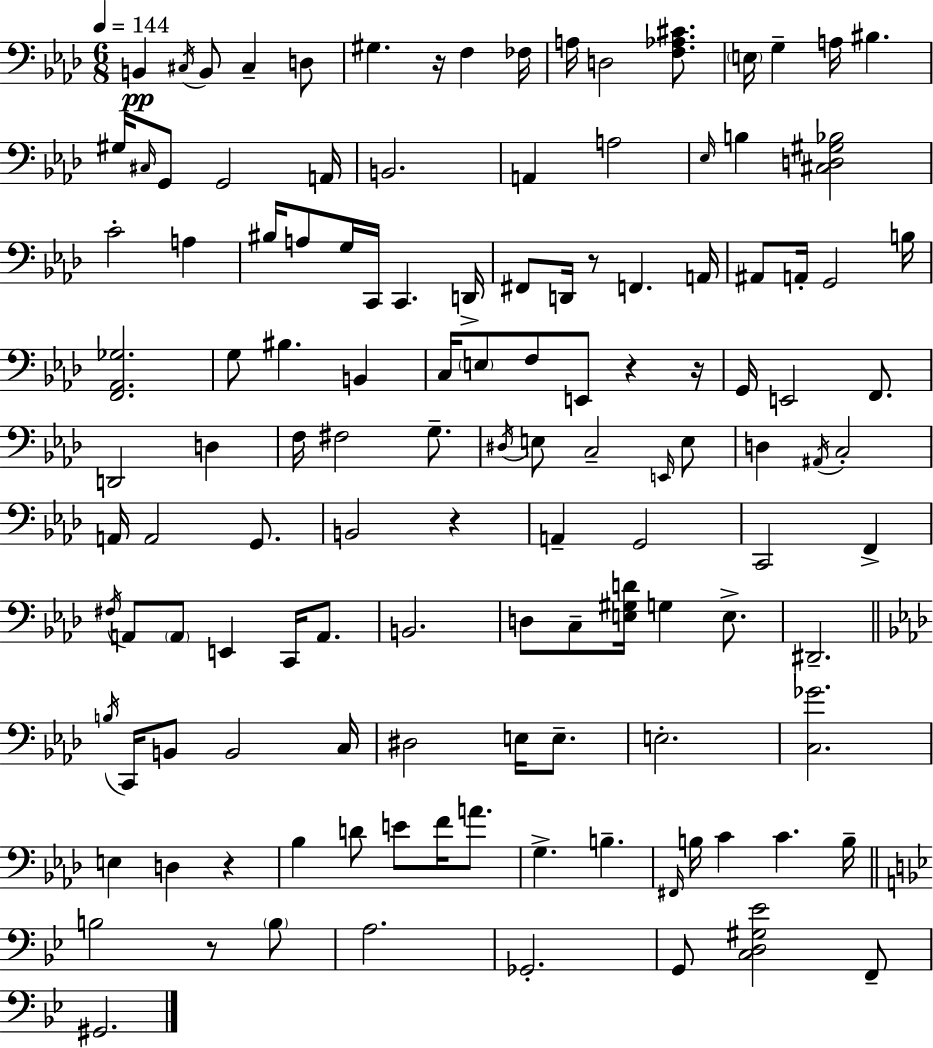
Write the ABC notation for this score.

X:1
T:
M:6/8
L:1/8
Q:1/4=144
K:Fm clef=bass
!pp!=B,,2 {/^C,/2} =B,, !tenuto!^C,2 =D, | ^G,3 z/2 F,2 _F,/2 | =A,/2 =D,4 [F,_A,^C]3/2 | =E,/2 !tenuto!G,2 =A,/2 ^B,3 |
^G,/2 {^C,/2} =G,, =G,,4 =A,,/2 | =B,,6 | =A,,2 =A,4 | {E,/2} =B,2 [^C,=D,^G,_B,]4 |
.C4 =A,2 | ^B,/2 =A, G,/2 C,,/2 C,,3 !accent!=D,,/2 | ^F,, =D,,/2 z =F,,3 =A,,/2 | ^A,, .=A,,/2 G,,4 =B,/2 |
[F,,A,,_G,]6 | G, ^B,3 =B,,2 | C,/2 =E, F, =E,, z2 z/2 | G,,/2 =E,,4 F,,3/2 |
=D,,4 =D,2 | F,/2 ^F,4 !tenuto!G,3/2 | {/^D,/2} =E, !tenuto!C,4 {=E,,/2} =E, | =D,2 {/^A,,/2} .C,4 |
=A,,/2 =A,,4 G,,3/2 | =B,,4 z2 | !tenuto!=A,,2 G,,4 | C,,4 !accent!F,,2 |
{/^F,/2} =A,, =A,, =E,,2 C,,/2 =A,,3/2 | =B,,6 | =D, !tenuto!C, [=E,^G,=D]/2 =G,2 !accent!=E,3/2 | !tenuto!^D,,6 ||
K:Ab clef=bass
{/=B,/2} C,,/2 =B,, =B,,4 C,/2 | ^D,4 =E,/2 !tenuto!=E,3/2 | .=E,6 | [C,_G]6 |
=E,2 =D,2 z2 | B,2 =D =E F/2 =A3/2 | !accent!G,3 !tenuto!=B,3 | {^F,,/2} =B,/2 C2 C3 !tenuto!=B,/2 ||
K:Bb clef=bass
=B,4 z =B, | A,6 | ._G,,6 | G,, [C,D,^G,E]4 !tenuto!F,, |
^G,,6 |]